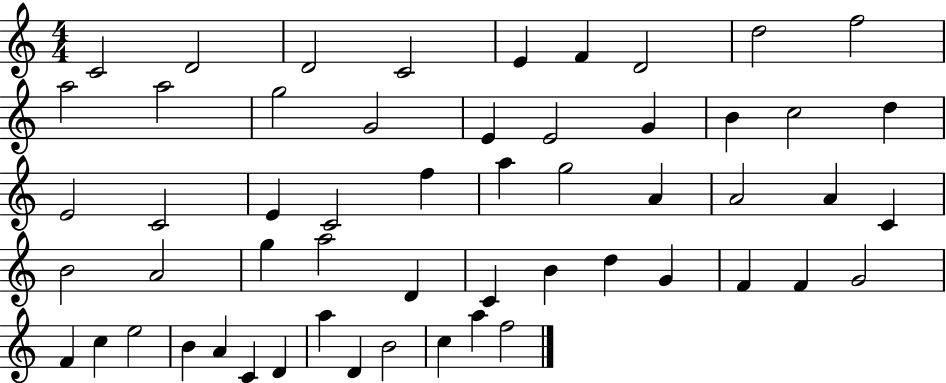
C4/h D4/h D4/h C4/h E4/q F4/q D4/h D5/h F5/h A5/h A5/h G5/h G4/h E4/q E4/h G4/q B4/q C5/h D5/q E4/h C4/h E4/q C4/h F5/q A5/q G5/h A4/q A4/h A4/q C4/q B4/h A4/h G5/q A5/h D4/q C4/q B4/q D5/q G4/q F4/q F4/q G4/h F4/q C5/q E5/h B4/q A4/q C4/q D4/q A5/q D4/q B4/h C5/q A5/q F5/h